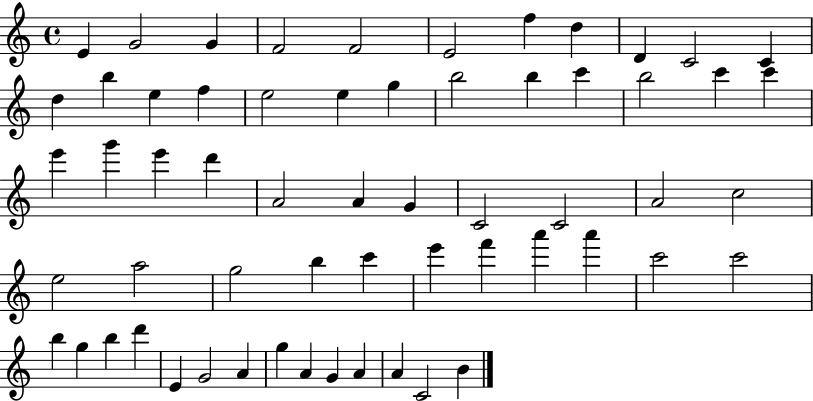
{
  \clef treble
  \time 4/4
  \defaultTimeSignature
  \key c \major
  e'4 g'2 g'4 | f'2 f'2 | e'2 f''4 d''4 | d'4 c'2 c'4 | \break d''4 b''4 e''4 f''4 | e''2 e''4 g''4 | b''2 b''4 c'''4 | b''2 c'''4 c'''4 | \break e'''4 g'''4 e'''4 d'''4 | a'2 a'4 g'4 | c'2 c'2 | a'2 c''2 | \break e''2 a''2 | g''2 b''4 c'''4 | e'''4 f'''4 a'''4 a'''4 | c'''2 c'''2 | \break b''4 g''4 b''4 d'''4 | e'4 g'2 a'4 | g''4 a'4 g'4 a'4 | a'4 c'2 b'4 | \break \bar "|."
}